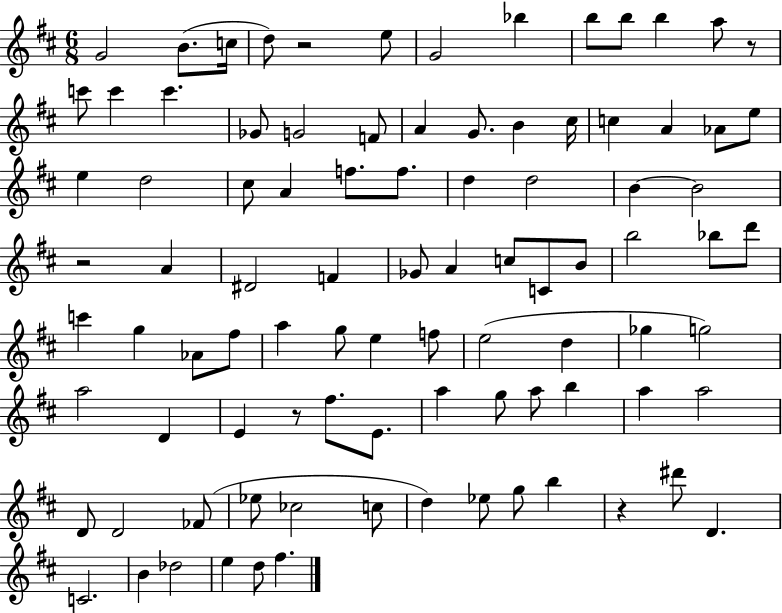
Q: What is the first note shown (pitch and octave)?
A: G4